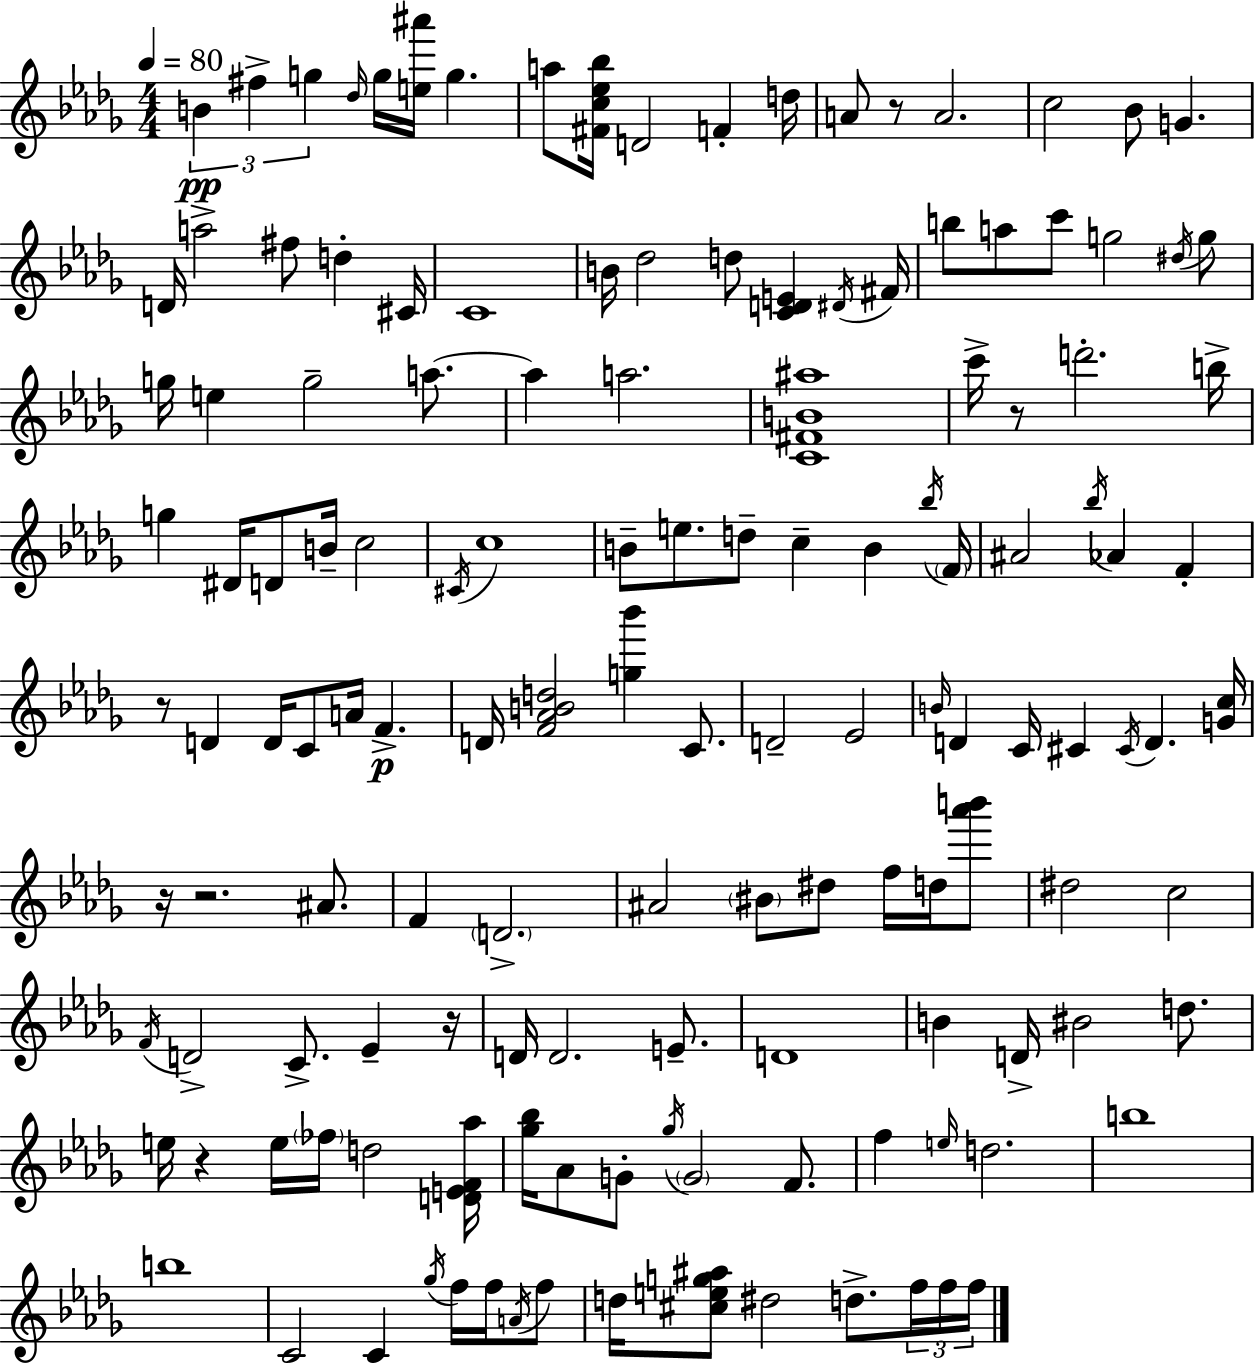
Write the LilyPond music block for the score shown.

{
  \clef treble
  \numericTimeSignature
  \time 4/4
  \key bes \minor
  \tempo 4 = 80
  \tuplet 3/2 { b'4\pp fis''4-> g''4 } \grace { des''16 } g''16 <e'' ais'''>16 g''4. | a''8 <fis' c'' ees'' bes''>16 d'2 f'4-. d''16 | a'8 r8 a'2. | c''2 bes'8 g'4. | \break d'16 a''2-> fis''8 d''4-. cis'16 | c'1 | b'16 des''2 d''8 <c' d' e'>4 \acciaccatura { dis'16 } fis'16 | b''8 a''8 c'''8 g''2 \acciaccatura { dis''16 } g''8 | \break g''16 e''4 g''2-- a''8.~ | a''4 a''2. | <c' fis' b' ais''>1 | c'''16-> r8 d'''2.-. b''16-> | \break g''4 dis'16 d'8 b'16-- c''2 | \acciaccatura { cis'16 } c''1 | b'8-- e''8. d''8-- c''4-- b'4 \acciaccatura { bes''16 } \parenthesize f'16 | ais'2 \acciaccatura { bes''16 } aes'4 f'4-. | \break r8 d'4 d'16 c'8 a'16 f'4.->\p | d'16 <f' aes' b' d''>2 <g'' bes'''>4 c'8. | d'2-- ees'2 | \grace { b'16 } d'4 c'16 cis'4 \acciaccatura { cis'16 } d'4. <g' c''>16 | \break r16 r2. ais'8. | f'4 \parenthesize d'2.-> | ais'2 \parenthesize bis'8 dis''8 f''16 d''16 <aes''' b'''>8 | dis''2 c''2 | \break \acciaccatura { f'16 } d'2-> c'8.-> ees'4-- r16 | d'16 d'2. e'8.-- | d'1 | b'4 d'16-> bis'2 d''8. | \break e''16 r4 e''16 \parenthesize fes''16 d''2 <d' e' f' aes''>16 | <ges'' bes''>16 aes'8 g'8-. \acciaccatura { ges''16 } \parenthesize g'2 f'8. | f''4 \grace { e''16 } d''2. | b''1 | \break b''1 | c'2 c'4 \acciaccatura { ges''16 } f''16 f''16 \acciaccatura { a'16 } f''8 | d''16 <cis'' e'' g'' ais''>8 dis''2 d''8.-> \tuplet 3/2 { f''16 f''16 f''16 } | \bar "|."
}